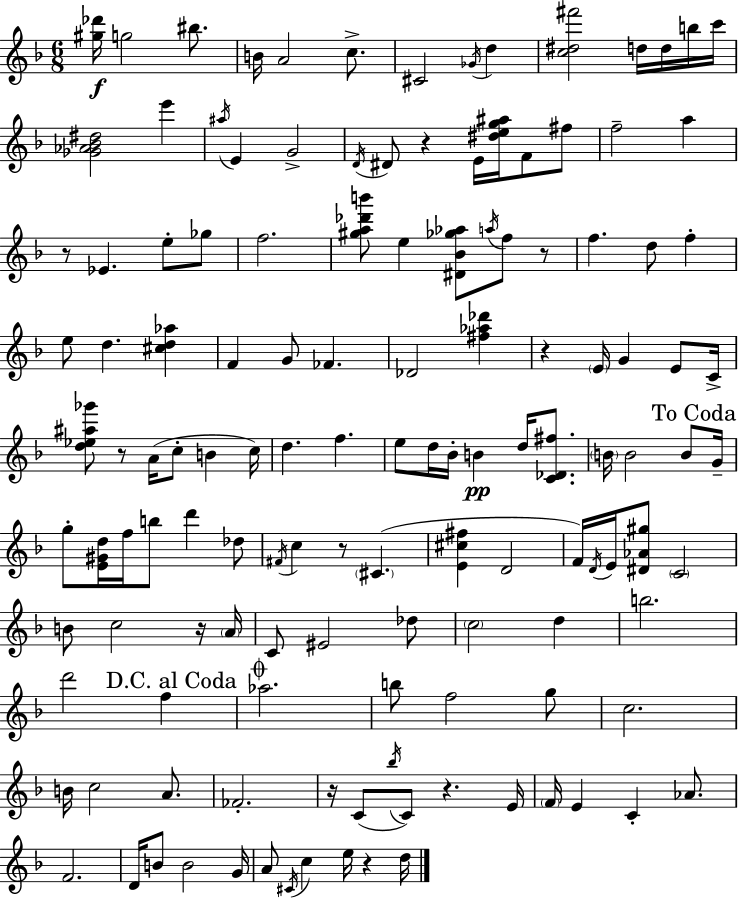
{
  \clef treble
  \numericTimeSignature
  \time 6/8
  \key d \minor
  <gis'' des'''>16\f g''2 bis''8. | b'16 a'2 c''8.-> | cis'2 \acciaccatura { ges'16 } d''4 | <c'' dis'' fis'''>2 d''16 d''16 b''16 c'''16 | \break <ges' aes' bes' dis''>2 e'''4 | \acciaccatura { ais''16 } e'4 g'2-> | \acciaccatura { d'16 } dis'8 r4 e'16 <dis'' e'' g'' ais''>16 f'8 fis''8 | f''2-- a''4 | \break r8 ees'4. e''8-. ges''8 | f''2. | <gis'' a'' des''' b'''>8 e''4 <dis' bes' ges'' aes''>8 \acciaccatura { a''16 } f''8 r8 | f''4. d''8 f''4-. | \break e''8 d''4. <cis'' d'' aes''>4 | f'4 g'8 fes'4. | des'2 <fis'' aes'' des'''>4 | r4 \parenthesize e'16 g'4 e'8 c'16-> | \break <d'' ees'' ais'' ges'''>8 r8 a'16( c''8-. b'4 c''16) | d''4. f''4. | e''8 d''16 bes'16-. b'4\pp d''16 <c' des' fis''>8. | \parenthesize b'16 b'2 b'8 g'16-- | \break \once \override Score.RehearsalMark.break-visibility = #begin-of-line-invisible \once \override Score.RehearsalMark.self-alignment-X = #RIGHT \mark "To Coda" g''8-. <e' gis' d''>16 f''16 b''8 d'''4 des''8 | \acciaccatura { fis'16 } c''4 r8 \parenthesize cis'4.( | <e' cis'' fis''>4 d'2 | f'16) \acciaccatura { d'16 } e'16 <dis' aes' gis''>8 \parenthesize c'2 | \break b'8 c''2 r16 \parenthesize a'16 | c'8 eis'2 des''8 | \parenthesize c''2 d''4 | b''2. | \break d'''2 f''4 | \once \override Score.RehearsalMark.break-visibility = #begin-of-line-invisible \once \override Score.RehearsalMark.self-alignment-X = #RIGHT \mark "D.C. al Coda" <>^\markup { \musicglyph "scripts.coda" } aes''2. | b''8 f''2 g''8 | c''2. | \break b'16 c''2 a'8. | fes'2.-. | r16 c'8( \acciaccatura { bes''16 } c'8) r4. e'16 | \parenthesize f'16 e'4 c'4-. aes'8. | \break f'2. | d'16 b'8 b'2 g'16 | a'8 \acciaccatura { cis'16 } c''4 e''16 r4 d''16 | \bar "|."
}